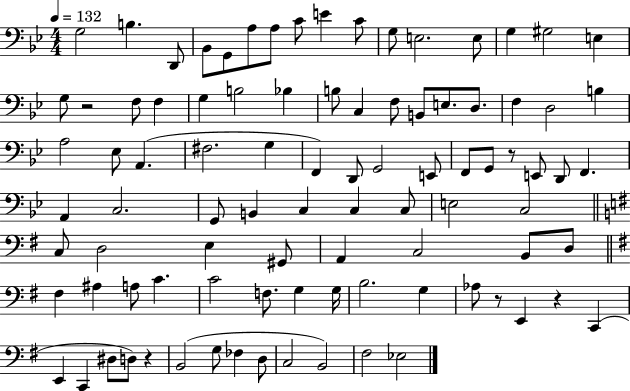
G3/h B3/q. D2/e Bb2/e G2/e A3/e A3/e C4/e E4/q C4/e G3/e E3/h. E3/e G3/q G#3/h E3/q G3/e R/h F3/e F3/q G3/q B3/h Bb3/q B3/e C3/q F3/e B2/e E3/e. D3/e. F3/q D3/h B3/q A3/h Eb3/e A2/q. F#3/h. G3/q F2/q D2/e G2/h E2/e F2/e G2/e R/e E2/e D2/e F2/q. A2/q C3/h. G2/e B2/q C3/q C3/q C3/e E3/h C3/h C3/e D3/h E3/q G#2/e A2/q C3/h B2/e D3/e F#3/q A#3/q A3/e C4/q. C4/h F3/e. G3/q G3/s B3/h. G3/q Ab3/e R/e E2/q R/q C2/q E2/q C2/q D#3/e D3/e R/q B2/h G3/e Fb3/q D3/e C3/h B2/h F#3/h Eb3/h